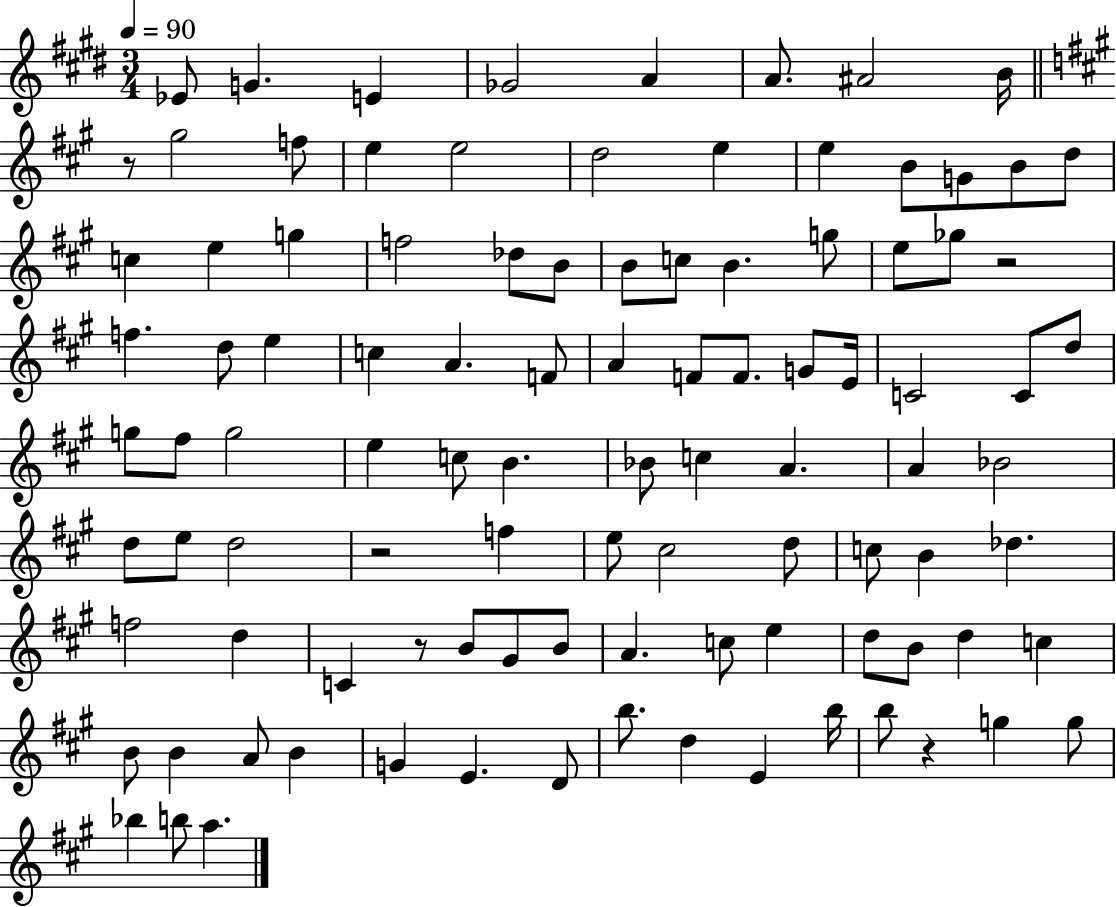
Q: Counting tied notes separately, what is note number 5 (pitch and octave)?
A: A4